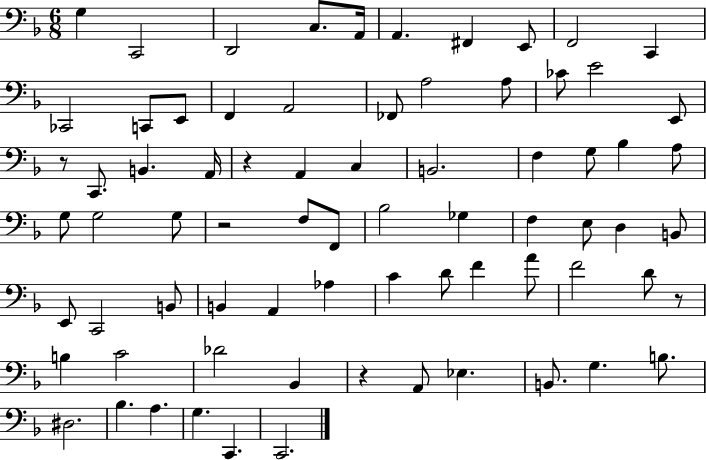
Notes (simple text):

G3/q C2/h D2/h C3/e. A2/s A2/q. F#2/q E2/e F2/h C2/q Cb2/h C2/e E2/e F2/q A2/h Fb2/e A3/h A3/e Cb4/e E4/h E2/e R/e C2/e. B2/q. A2/s R/q A2/q C3/q B2/h. F3/q G3/e Bb3/q A3/e G3/e G3/h G3/e R/h F3/e F2/e Bb3/h Gb3/q F3/q E3/e D3/q B2/e E2/e C2/h B2/e B2/q A2/q Ab3/q C4/q D4/e F4/q A4/e F4/h D4/e R/e B3/q C4/h Db4/h Bb2/q R/q A2/e Eb3/q. B2/e. G3/q. B3/e. D#3/h. Bb3/q. A3/q. G3/q. C2/q. C2/h.